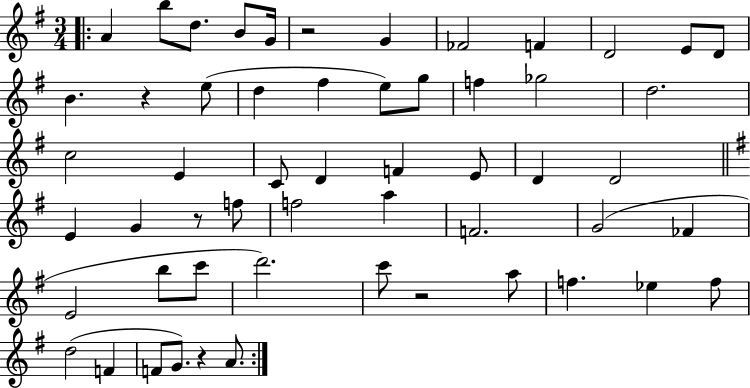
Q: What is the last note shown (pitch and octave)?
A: A4